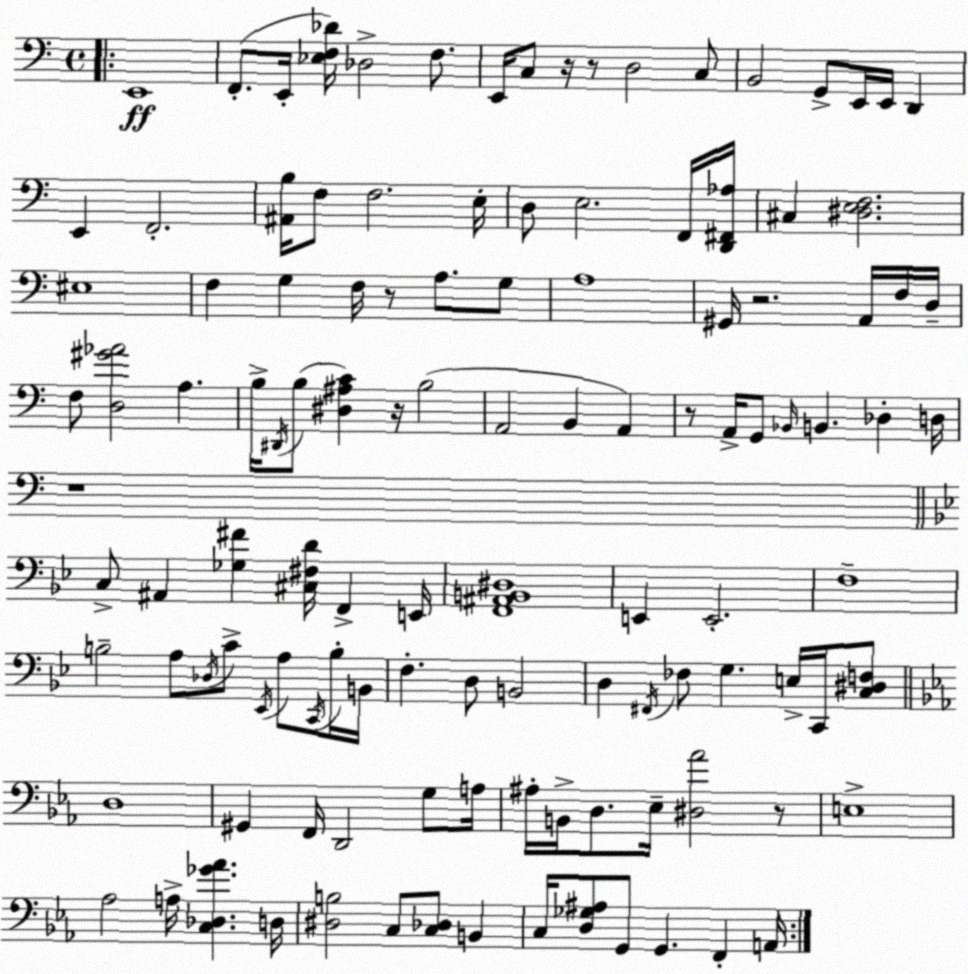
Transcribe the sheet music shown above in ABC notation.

X:1
T:
M:C
L:1/8
K:C clef=bass
|: !ff!E,,8 | (.F,,3/2 .E,,/2 [_E,F,_D]/2) !accent!_D,4 F,3/2 | E,,/2 C, z/2 z D,4 C, | B,,4 !accent!G,, E,,/2 E,,/2 D,,2 |
E,,2 .F,,6 | [^A,,B,]/2 F, F,6 .E,/2 | D, E,6 F,,/2 [D,,^F,,_A,]/2 | ^C,2 [^D,E,F,]6 |
^E,8 | F,2 G,2 F,/2 z A,3/2 G, | A,8 | ^G,,/2 z6 A,,/2 F,/2 !tenuto!D,/2 |
F, [D,^G_A]4 =A,3 | !accent!B,/2 {/^D,,/2} (B, [^D,^A,C]2) z/2 (B,4 | A,,4 B,,2 A,,2) | z !accent!A,,/2 G,, {_B,,/2} =B,,3 ._D,2 =D,/2 |
z8 ||
K:Gm clef=bass
!accent!C, ^A,,2 [_G,^F]2 [^C,^F,D]/2 !accent!=F,,2 =E,,/2 | [F,,^A,,=B,,^D,]8 | =E,,2 .=E,,6 | !tenuto!F,8 |
!tenuto!=B,4 A, {/_D,/2} !accent!C {/E,,/2} A, {/C,,/2} .=B,/2 =B,,/2 | .F,3 D, =B,,4 | D,2 {/^F,,/2} _F, G,3 !accent!=E,/2 C,,/2 [C,^D,=F,] ||
K:Eb clef=bass
D,8 | ^G,,2 F,,/2 D,,4 =G, =A,/2 | .^A,/2 !accent!=B,,/2 D,3/2 !tenuto!E,/2 [^D,_A]4 z | !accent!=E,8 |
A,4 !accent!=A,/2 [C,_D,_G_A]3 =D,/2 | [^D,=B,]4 C, [C,_D,] =B,,2 | C,/2 [D,_G,^A,] =G,, =G,,3 .F,,2 =A,,/2 :|